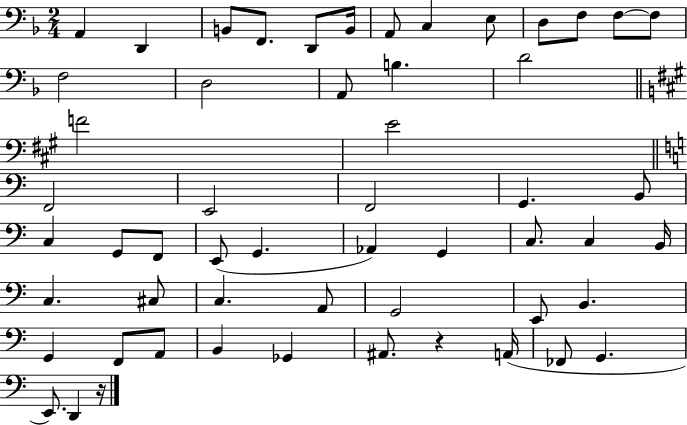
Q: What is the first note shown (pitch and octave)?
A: A2